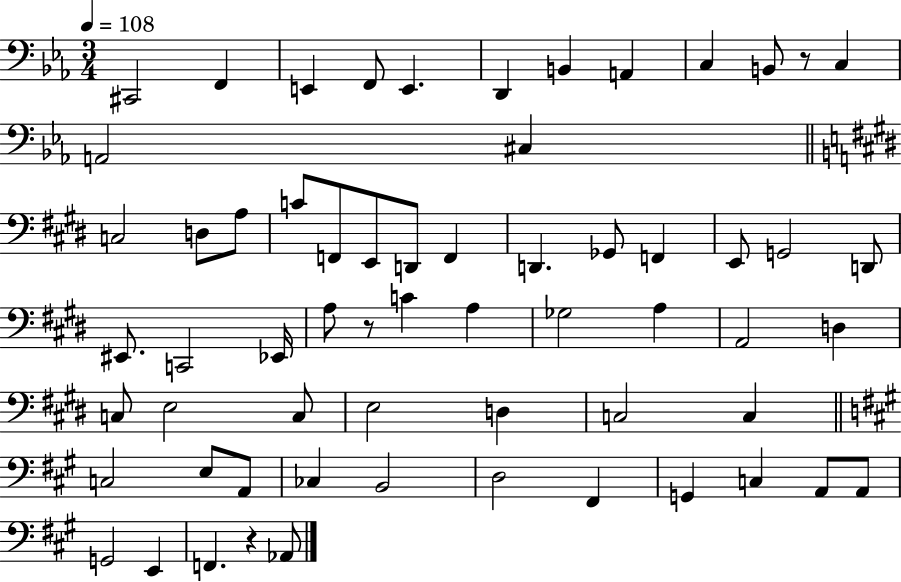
C#2/h F2/q E2/q F2/e E2/q. D2/q B2/q A2/q C3/q B2/e R/e C3/q A2/h C#3/q C3/h D3/e A3/e C4/e F2/e E2/e D2/e F2/q D2/q. Gb2/e F2/q E2/e G2/h D2/e E#2/e. C2/h Eb2/s A3/e R/e C4/q A3/q Gb3/h A3/q A2/h D3/q C3/e E3/h C3/e E3/h D3/q C3/h C3/q C3/h E3/e A2/e Cb3/q B2/h D3/h F#2/q G2/q C3/q A2/e A2/e G2/h E2/q F2/q. R/q Ab2/e